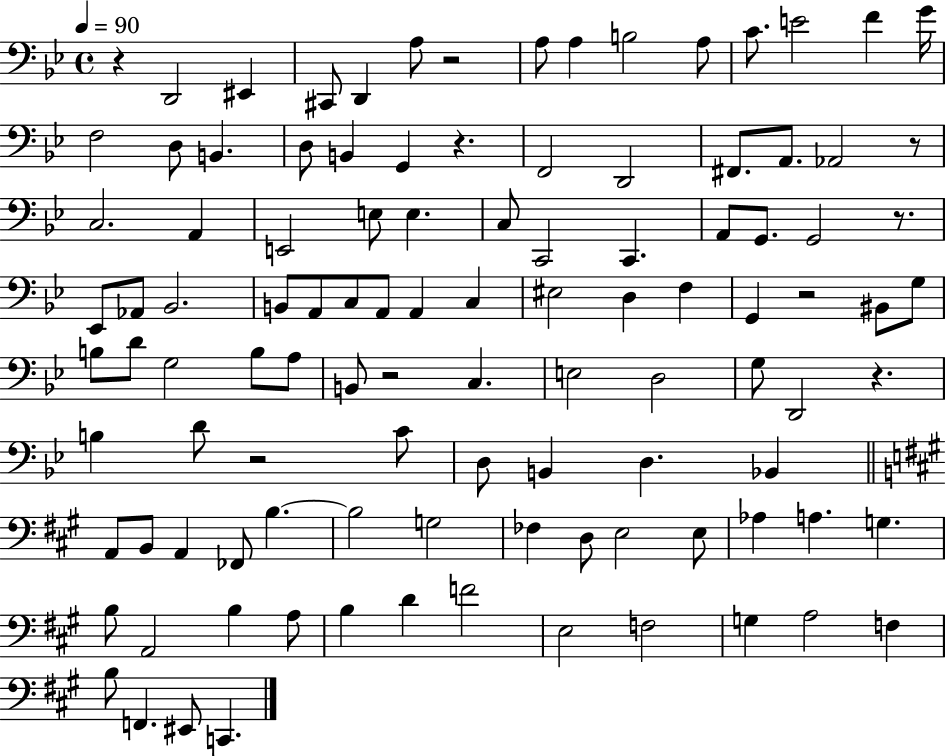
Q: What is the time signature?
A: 4/4